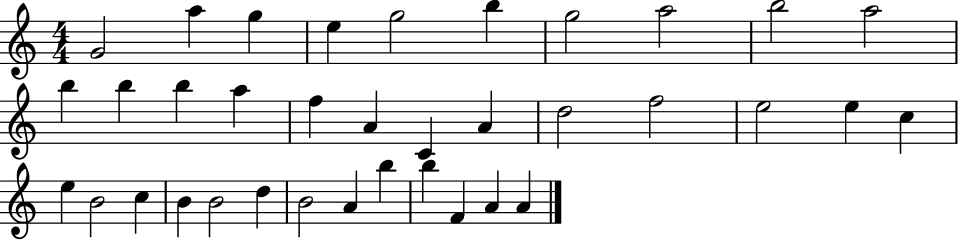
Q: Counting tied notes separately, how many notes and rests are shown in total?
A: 36